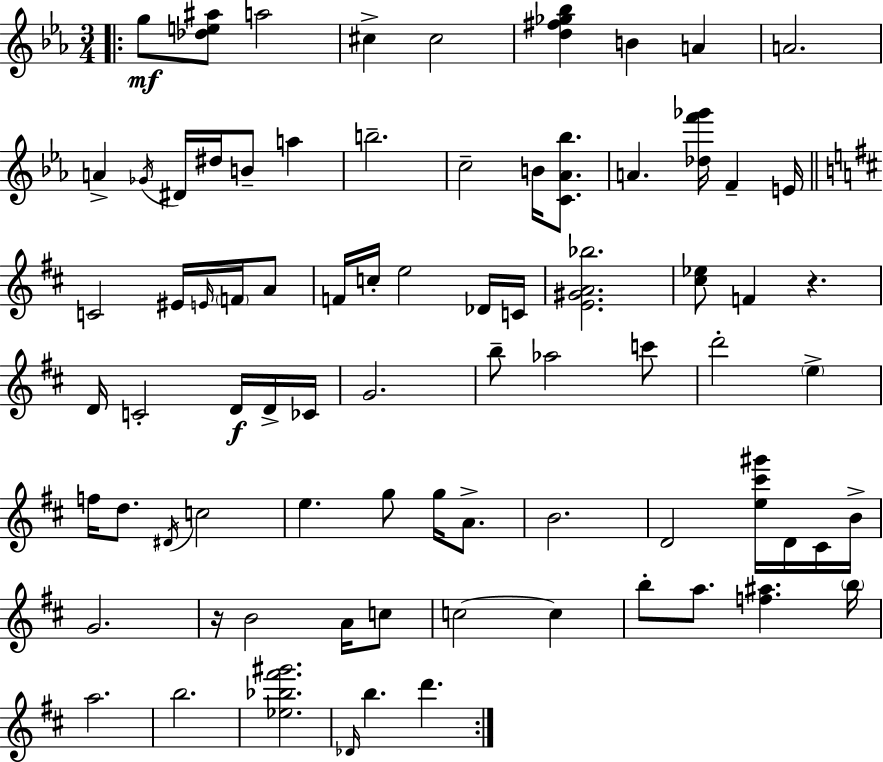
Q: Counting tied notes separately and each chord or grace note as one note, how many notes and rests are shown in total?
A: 79